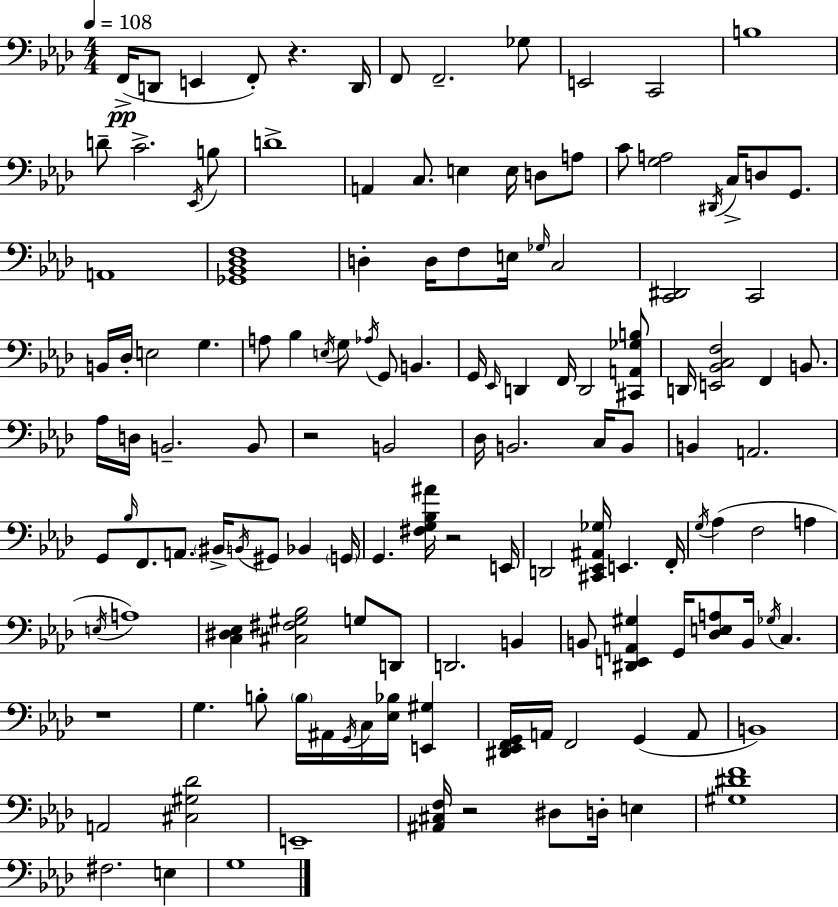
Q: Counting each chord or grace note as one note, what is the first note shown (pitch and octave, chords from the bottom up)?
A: F2